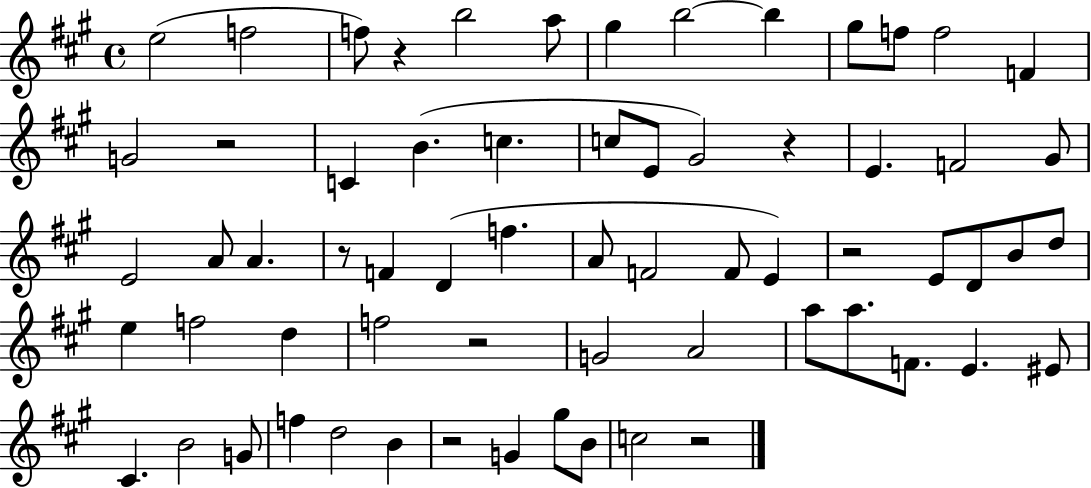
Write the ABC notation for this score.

X:1
T:
M:C
L:1/8
K:A
(e4 =f4 | =f) z2 b4 a | g2 b4- b2 | g =f =f4 =F2 |
=G4 z4 | =C2 (B3 =c3 | =c E G4) z2 | E3 =F4 G |
E4 A A3 | z =F2 (D2 =f3 | A =F4 =F E2) | z4 E D B d |
e2 =f4 d2 | =f4 z4 | =G4 A4 | a a3/2 =F3/2 E3 ^E |
C3 B4 =G | =f2 d4 B2 | z4 =G2 ^g B | =c4 z4 |]